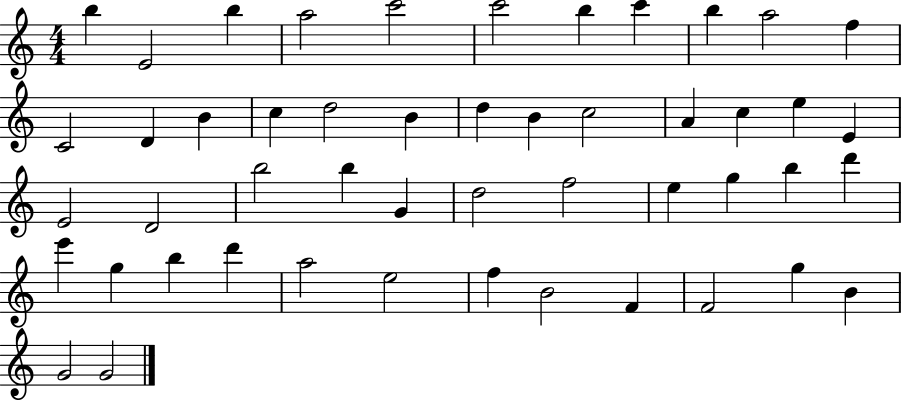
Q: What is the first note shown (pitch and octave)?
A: B5